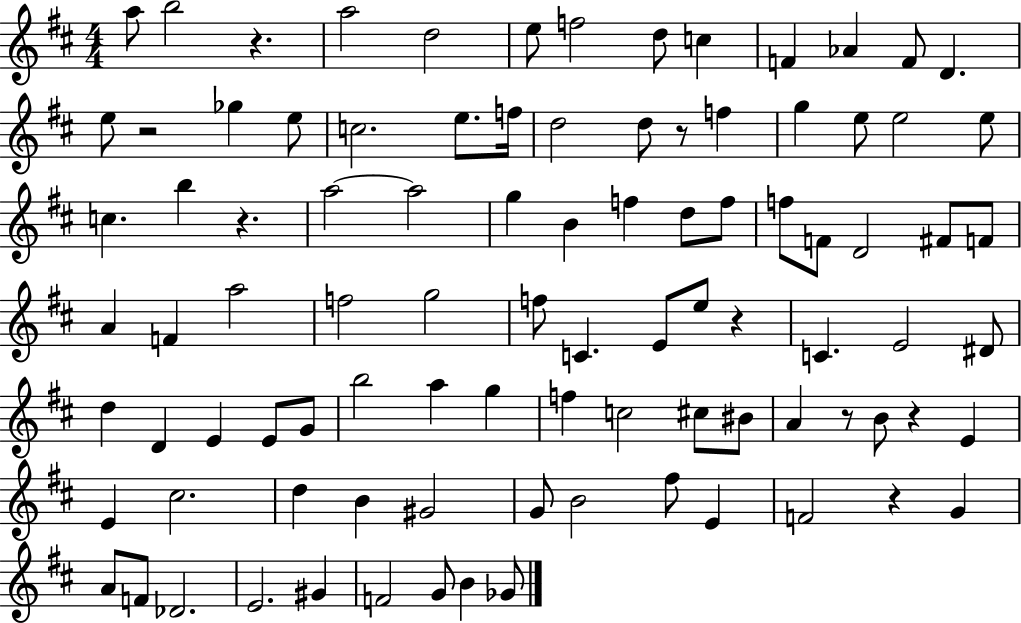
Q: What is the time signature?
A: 4/4